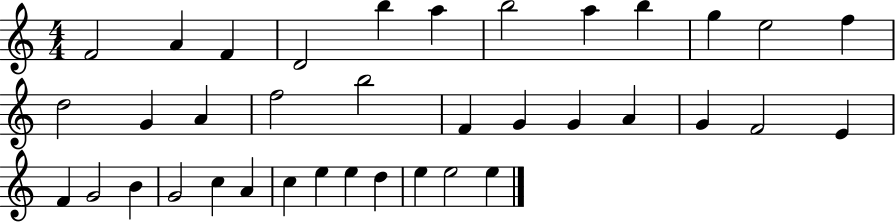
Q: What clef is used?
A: treble